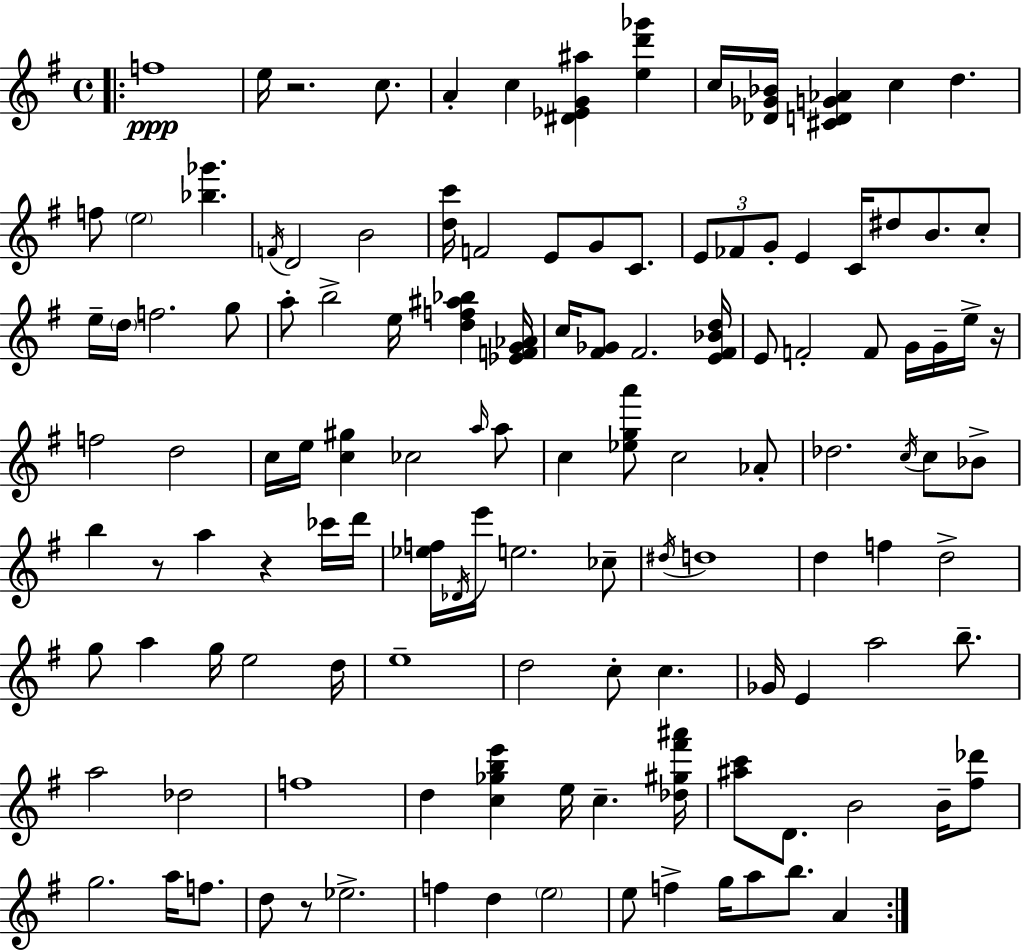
{
  \clef treble
  \time 4/4
  \defaultTimeSignature
  \key g \major
  \repeat volta 2 { \bar ".|:" f''1\ppp | e''16 r2. c''8. | a'4-. c''4 <dis' ees' g' ais''>4 <e'' d''' ges'''>4 | c''16 <des' ges' bes'>16 <cis' d' g' aes'>4 c''4 d''4. | \break f''8 \parenthesize e''2 <bes'' ges'''>4. | \acciaccatura { f'16 } d'2 b'2 | <d'' c'''>16 f'2 e'8 g'8 c'8. | \tuplet 3/2 { e'8 fes'8 g'8-. } e'4 c'16 dis''8 b'8. c''8-. | \break e''16-- \parenthesize d''16 f''2. g''8 | a''8-. b''2-> e''16 <d'' f'' ais'' bes''>4 <ees' f' g' aes'>16 | c''16 <fis' ges'>8 fis'2. <e' fis' bes' d''>16 | e'8 f'2-. f'8 g'16 g'16-- e''16-> r16 | \break f''2 d''2 | c''16 e''16 <c'' gis''>4 ces''2 \grace { a''16 } a''8 | c''4 <ees'' g'' a'''>8 c''2 aes'8-. | des''2. \acciaccatura { c''16 } c''8 bes'8-> | \break b''4 r8 a''4 r4 ces'''16 d'''16 | <ees'' f''>16 \acciaccatura { des'16 } e'''16 e''2. ces''8-- | \acciaccatura { dis''16 } d''1 | d''4 f''4 d''2-> | \break g''8 a''4 g''16 e''2 d''16 | e''1-- | d''2 c''8-. c''4. | ges'16 e'4 a''2 b''8.-- | \break a''2 des''2 | f''1 | d''4 <c'' ges'' b'' e'''>4 e''16 c''4.-- <des'' gis'' fis''' ais'''>16 | <ais'' c'''>8 d'8. b'2 b'16-- <fis'' des'''>8 | \break g''2. a''16 f''8. | d''8 r8 ees''2.-> | f''4 d''4 \parenthesize e''2 | e''8 f''4-> g''16 a''8 b''8. a'4 | \break }
}